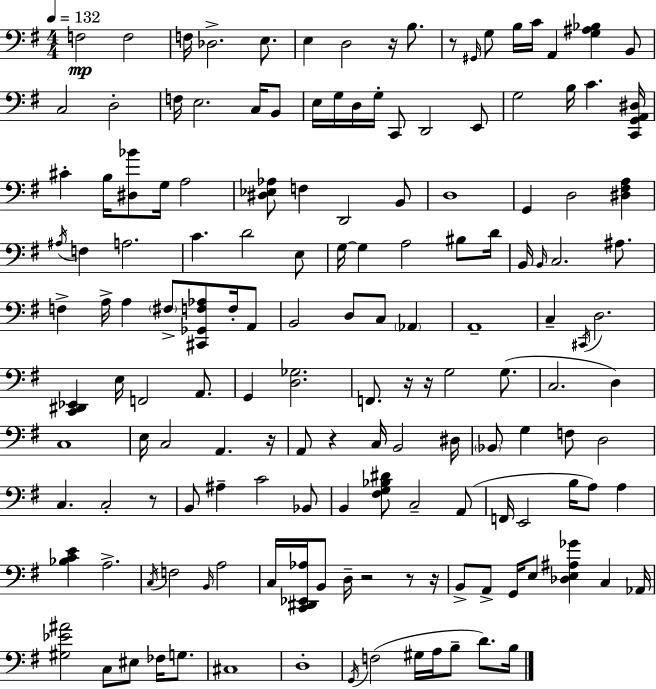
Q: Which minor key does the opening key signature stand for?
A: E minor